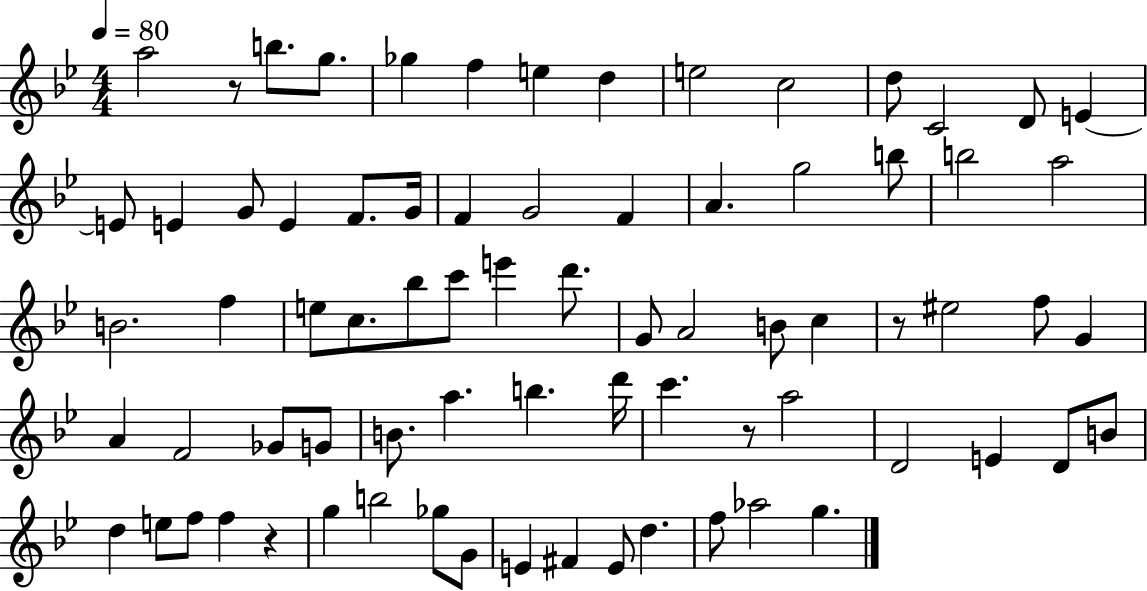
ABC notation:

X:1
T:
M:4/4
L:1/8
Q:1/4=80
K:Bb
a4 z =b3/2 g3/2 | _g2 f2 =e2 d2 | =e4 c4 | d C4 D =E2- |
=E =E2 G =E2 F3/2 G/2 | F2 G4 F2 | A3 g4 =b | =b4 a4 |
=B6 f2 | =e c3/2 b c' =e'2 d'3/2 | G A4 =B c2 | z ^e4 f G2 |
A2 F4 _G =G | =B3/2 a3 =b3 d'/2 | c'3 z a4 | D4 =E2 D =B |
d2 =e f f2 z2 | g2 =b4 _g =G | =E2 ^F2 =E d3 | f _a4 g3 |]